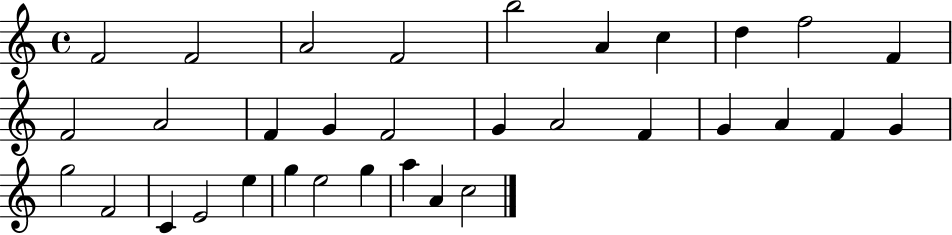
F4/h F4/h A4/h F4/h B5/h A4/q C5/q D5/q F5/h F4/q F4/h A4/h F4/q G4/q F4/h G4/q A4/h F4/q G4/q A4/q F4/q G4/q G5/h F4/h C4/q E4/h E5/q G5/q E5/h G5/q A5/q A4/q C5/h